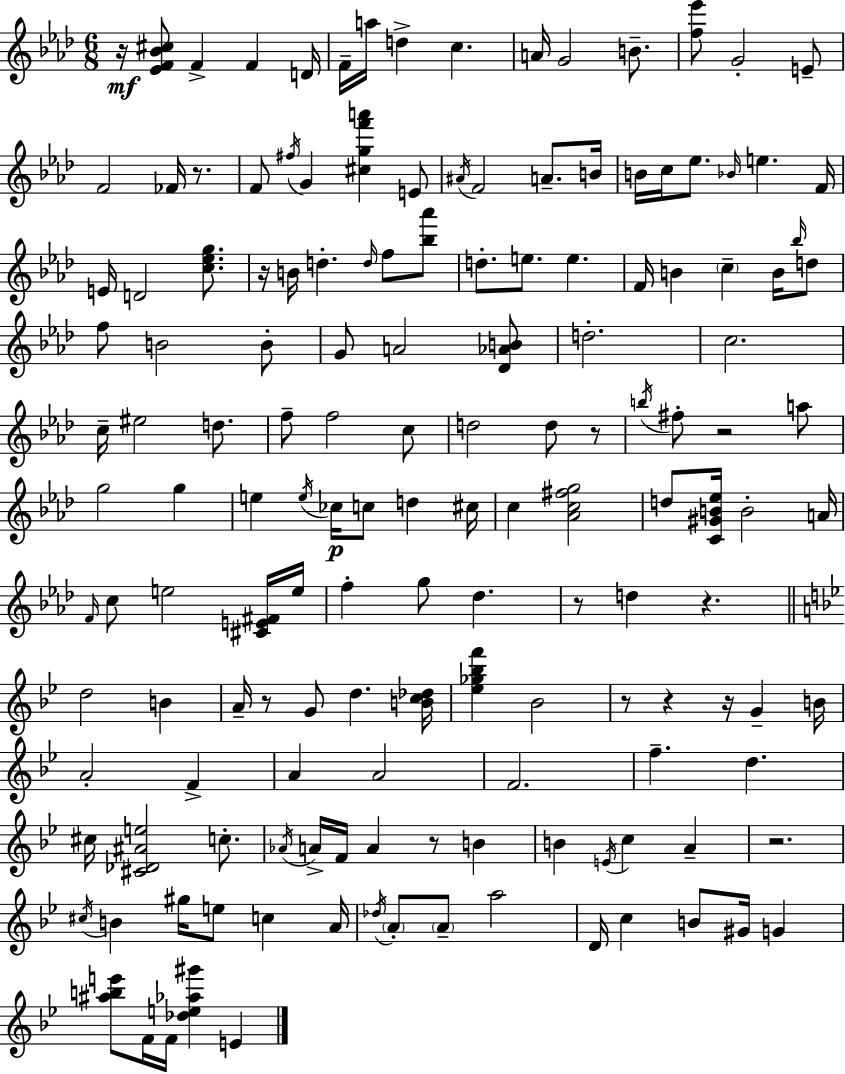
X:1
T:
M:6/8
L:1/8
K:Ab
!mf!z/2 [EFB^c] !accent!F2 F2 =D/2 | !tenuto!F/2 =a/2 !accent!=d2 c3 | =A/2 G4 !tenuto!=B3/2 | [fe'] .G4 !tenuto!=E |
F4 _F/2 z3/2 | F {/^f/2} G2 [^cg=f'=a']2 =E | {/^A/2} F4 !tenuto!=A3/2 =B/2 | =B/2 c/2 e3/2 {_B/2} =e3 F/2 |
=E/2 =D4 [c_eg]3/2 | z/2 =B/2 .=d3 {=d/2} f [_ba'] | .=d3/2 =e3/2 =e3 | F/2 =B2 !tenuto!c2 =B/2 {_b/2} =d |
f =B4 .=B | G =A4 [D_A=B] | .=d6 | c6 |
!tenuto!c/2 ^e4 =d3/2 | !tenuto!f f4 c | =d4 =d z | {/=b/2} .^f z4 =a |
g4 g2 | =e2 {/=e/2} !p!_c/2 =c =d2 ^c/2 | c2 [Ac^fg]4 | =d [C^G=Be]/2 .=B4 =A/2 |
{F/2} c =e4 [^C=E^F]/2 =e/2 | .f2 g d3 | z =d2 z3 ||
K:Gm
d4 =B2 | !tenuto!A/2 z G d3 [=Bc_d]/2 | [e_gbf']2 B4 | z z2 z/2 !tenuto!G2 =B/2 |
.A4 !accent!F2 | A2 A4 | F6 | !tenuto!f3 d3 |
^c/2 [^C_D^A=e]4 .=c3/2 | {/_A/2} !accent!=A/2 F/2 =A2 z =B2 | =B2 {/=E/2} c2 !tenuto!A2 | z6 |
{/^c/2} =B2 ^g/2 =e =c2 A/2 | {/_d/2} .A !tenuto!A a4 | D/2 c2 =B ^G/2 =G2 | [^a=b=e'] F/2 F/2 [_d=e_a^g']2 =E2 |]